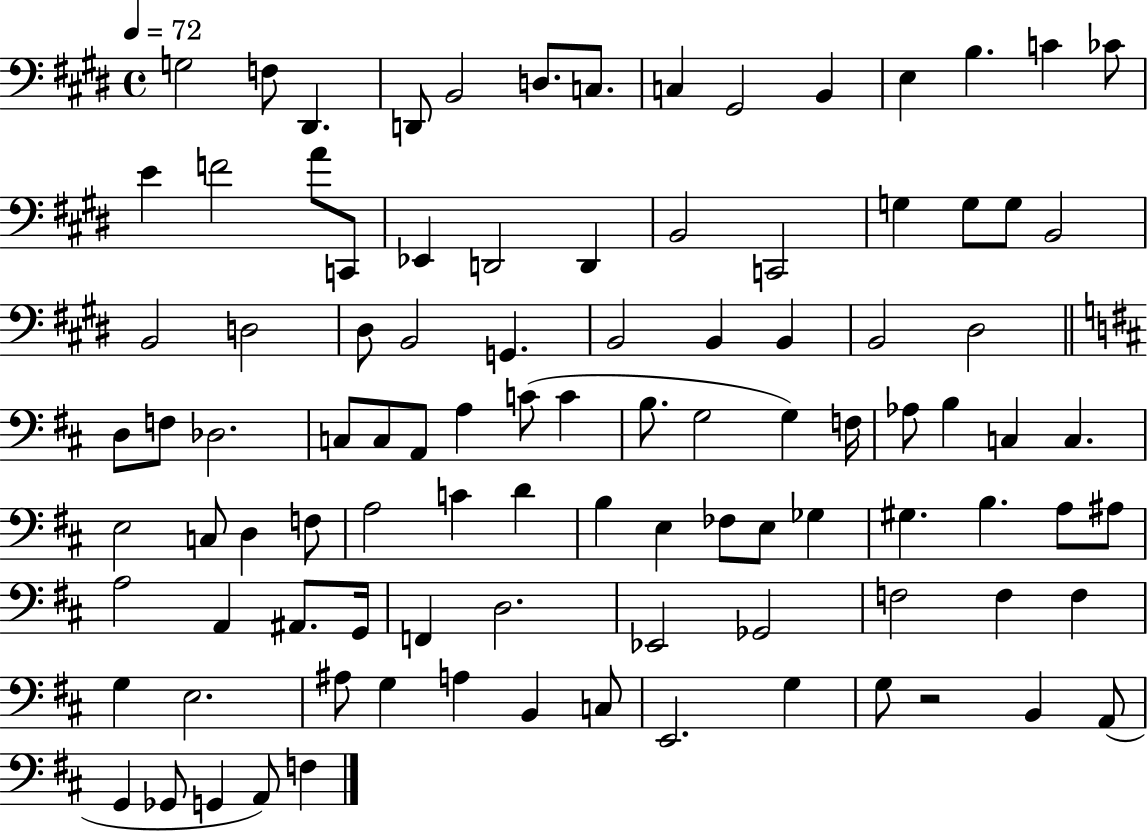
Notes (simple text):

G3/h F3/e D#2/q. D2/e B2/h D3/e. C3/e. C3/q G#2/h B2/q E3/q B3/q. C4/q Cb4/e E4/q F4/h A4/e C2/e Eb2/q D2/h D2/q B2/h C2/h G3/q G3/e G3/e B2/h B2/h D3/h D#3/e B2/h G2/q. B2/h B2/q B2/q B2/h D#3/h D3/e F3/e Db3/h. C3/e C3/e A2/e A3/q C4/e C4/q B3/e. G3/h G3/q F3/s Ab3/e B3/q C3/q C3/q. E3/h C3/e D3/q F3/e A3/h C4/q D4/q B3/q E3/q Fb3/e E3/e Gb3/q G#3/q. B3/q. A3/e A#3/e A3/h A2/q A#2/e. G2/s F2/q D3/h. Eb2/h Gb2/h F3/h F3/q F3/q G3/q E3/h. A#3/e G3/q A3/q B2/q C3/e E2/h. G3/q G3/e R/h B2/q A2/e G2/q Gb2/e G2/q A2/e F3/q